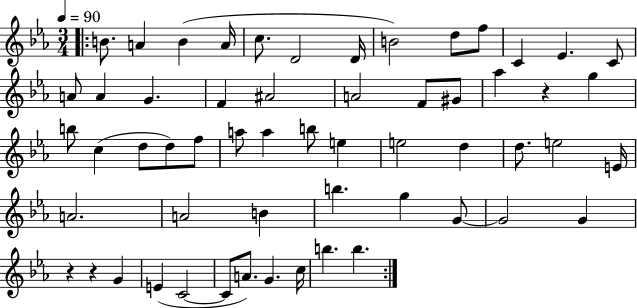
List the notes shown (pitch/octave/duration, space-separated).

B4/e. A4/q B4/q A4/s C5/e. D4/h D4/s B4/h D5/e F5/e C4/q Eb4/q. C4/e A4/e A4/q G4/q. F4/q A#4/h A4/h F4/e G#4/e Ab5/q R/q G5/q B5/e C5/q D5/e D5/e F5/e A5/e A5/q B5/e E5/q E5/h D5/q D5/e. E5/h E4/s A4/h. A4/h B4/q B5/q. G5/q G4/e G4/h G4/q R/q R/q G4/q E4/q C4/h C4/e A4/e. G4/q. C5/s B5/q. B5/q.